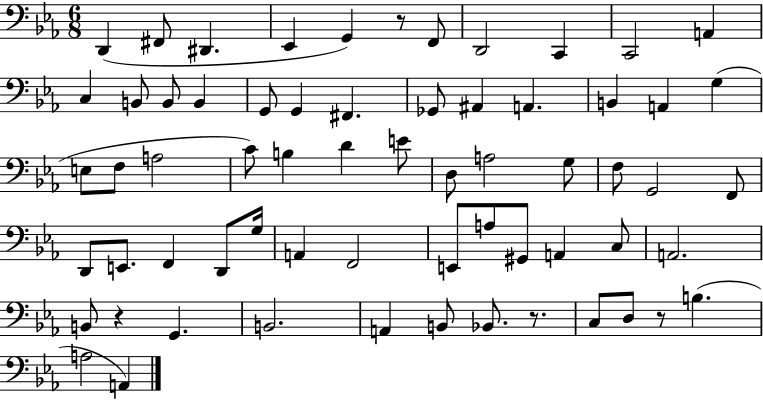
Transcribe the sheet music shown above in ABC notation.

X:1
T:
M:6/8
L:1/8
K:Eb clef=bass
(D,,2 ^F,, ^D,,3 | E,,2 G,,2) z F,, | D,,4 C,,2 | C,,4 =A,,2 |
C,2 =B,, =B,, =B,,2 | G,, G,,2 ^F,,3 | _G,, ^A,,2 =A,,3 | =B,,2 =A,,2 (G,2 |
=E, F, =A,4 | C) =B,2 D2 =E | D, =A,4 G, | F, G,,4 F,, |
D,, =E,,3/2 F,,2 D,, G,/2 | =A,,2 F,,4 | =E,, =A, ^G,, =A,,2 C, | =A,,6 |
=B,, z2 G,,3 | =B,,6 | =A,,2 =B,, _B,,3/2 z3/2 | C, D, z (=B,3 |
=A,4 =A,,2) |]